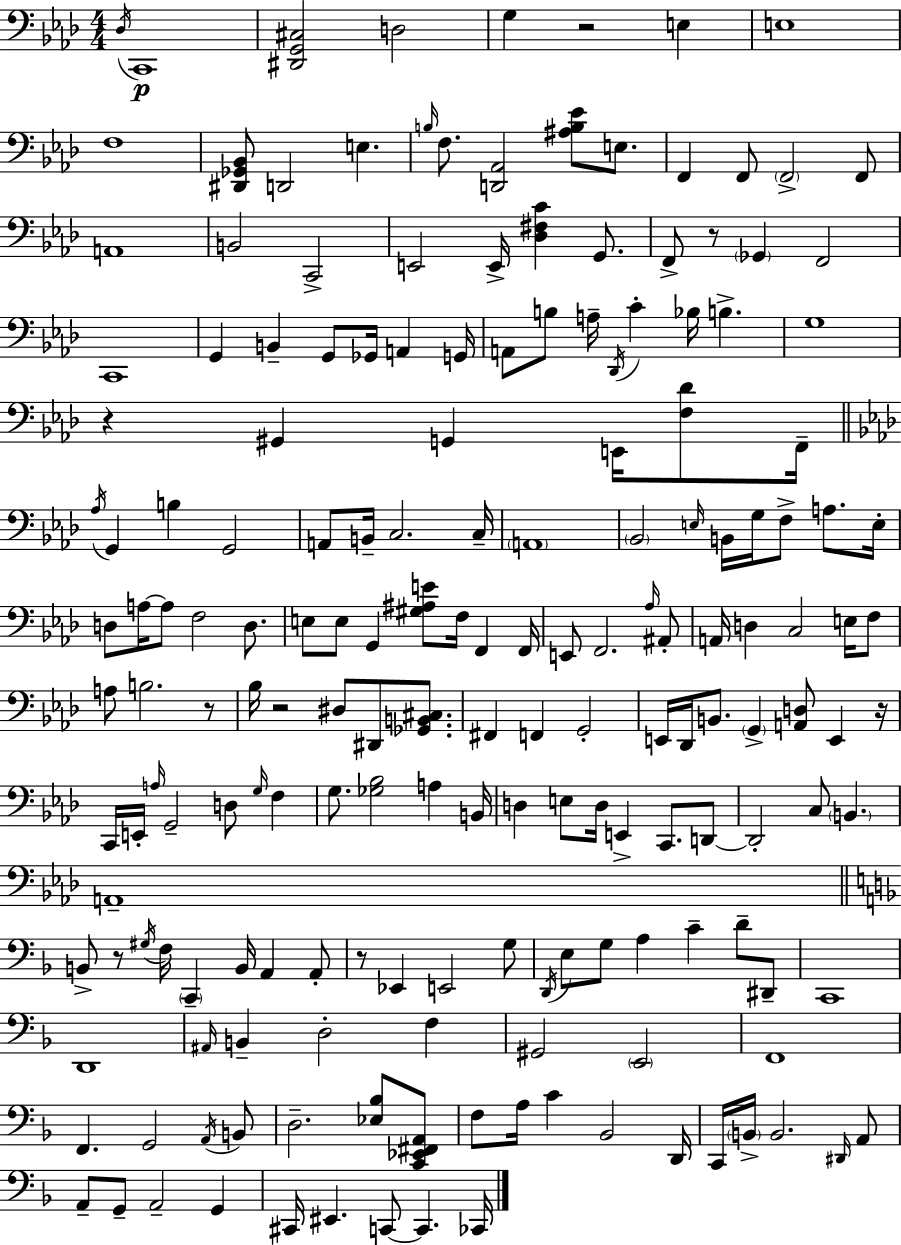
{Db3/s} C2/w [D#2,G2,C#3]/h D3/h G3/q R/h E3/q E3/w F3/w [D#2,Gb2,Bb2]/e D2/h E3/q. {B3/s} F3/e. [D2,Ab2]/h [A#3,B3,Eb4]/e E3/e. F2/q F2/e F2/h F2/e A2/w B2/h C2/h E2/h E2/s [Db3,F#3,C4]/q G2/e. F2/e R/e Gb2/q F2/h C2/w G2/q B2/q G2/e Gb2/s A2/q G2/s A2/e B3/e A3/s {Db2/s} C4/q Bb3/s B3/q. G3/w R/q G#2/q G2/q E2/s [F3,Db4]/e F2/s {Ab3/s} G2/q B3/q G2/h A2/e B2/s C3/h. C3/s A2/w Bb2/h {E3/s} B2/s G3/s F3/e A3/e. E3/s D3/e A3/s A3/e F3/h D3/e. E3/e E3/e G2/q [G#3,A#3,E4]/e F3/s F2/q F2/s E2/e F2/h. {Ab3/s} A#2/e A2/s D3/q C3/h E3/s F3/e A3/e B3/h. R/e Bb3/s R/h D#3/e D#2/e [Gb2,B2,C#3]/e. F#2/q F2/q G2/h E2/s Db2/s B2/e. G2/q [A2,D3]/e E2/q R/s C2/s E2/s {A3/s} G2/h D3/e {G3/s} F3/q G3/e. [Gb3,Bb3]/h A3/q B2/s D3/q E3/e D3/s E2/q C2/e. D2/e D2/h C3/e B2/q. A2/w B2/e R/e {G#3/s} F3/s C2/q B2/s A2/q A2/e R/e Eb2/q E2/h G3/e {D2/s} E3/e G3/e A3/q C4/q D4/e D#2/e C2/w D2/w {A#2/s} B2/q D3/h F3/q G#2/h E2/h F2/w F2/q. G2/h {A2/s} B2/e D3/h. [Eb3,Bb3]/e [C2,Eb2,F#2,A2]/e F3/e A3/s C4/q Bb2/h D2/s C2/s B2/s B2/h. {D#2/s} A2/e A2/e G2/e A2/h G2/q C#2/s E#2/q. C2/e C2/q. Cb2/s